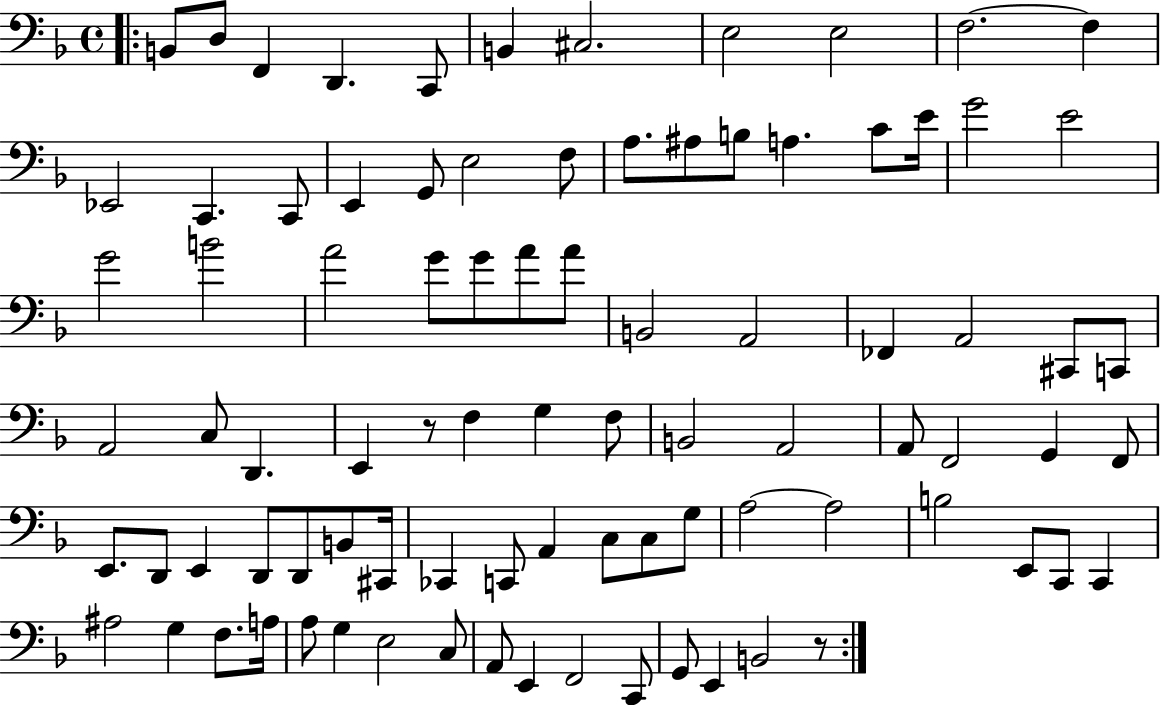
B2/e D3/e F2/q D2/q. C2/e B2/q C#3/h. E3/h E3/h F3/h. F3/q Eb2/h C2/q. C2/e E2/q G2/e E3/h F3/e A3/e. A#3/e B3/e A3/q. C4/e E4/s G4/h E4/h G4/h B4/h A4/h G4/e G4/e A4/e A4/e B2/h A2/h Fb2/q A2/h C#2/e C2/e A2/h C3/e D2/q. E2/q R/e F3/q G3/q F3/e B2/h A2/h A2/e F2/h G2/q F2/e E2/e. D2/e E2/q D2/e D2/e B2/e C#2/s Cb2/q C2/e A2/q C3/e C3/e G3/e A3/h A3/h B3/h E2/e C2/e C2/q A#3/h G3/q F3/e. A3/s A3/e G3/q E3/h C3/e A2/e E2/q F2/h C2/e G2/e E2/q B2/h R/e